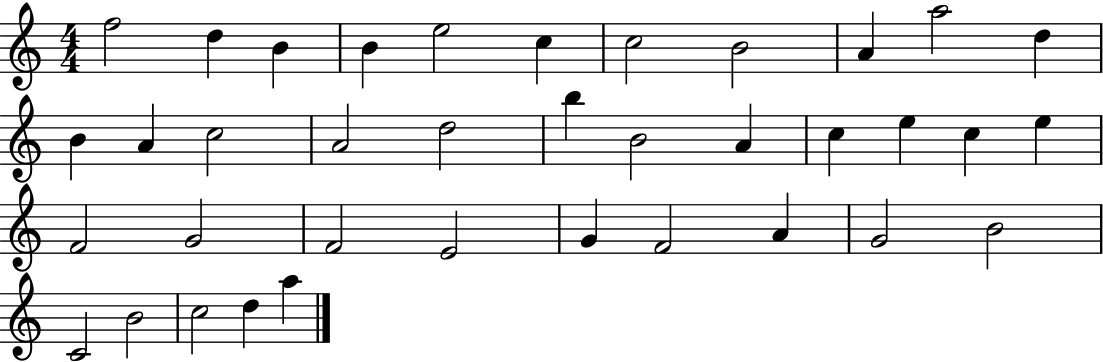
X:1
T:
M:4/4
L:1/8
K:C
f4 d2 B2 | B2 e4 c2 | c4 B4 | A2 a4 d2 |
B2 A2 c4 | A4 d4 | b2 B4 A2 | c2 e2 c2 e2 |
F4 G4 | F4 E4 | G2 F4 A2 | G4 B4 |
C4 B4 | c4 d2 a2 |]